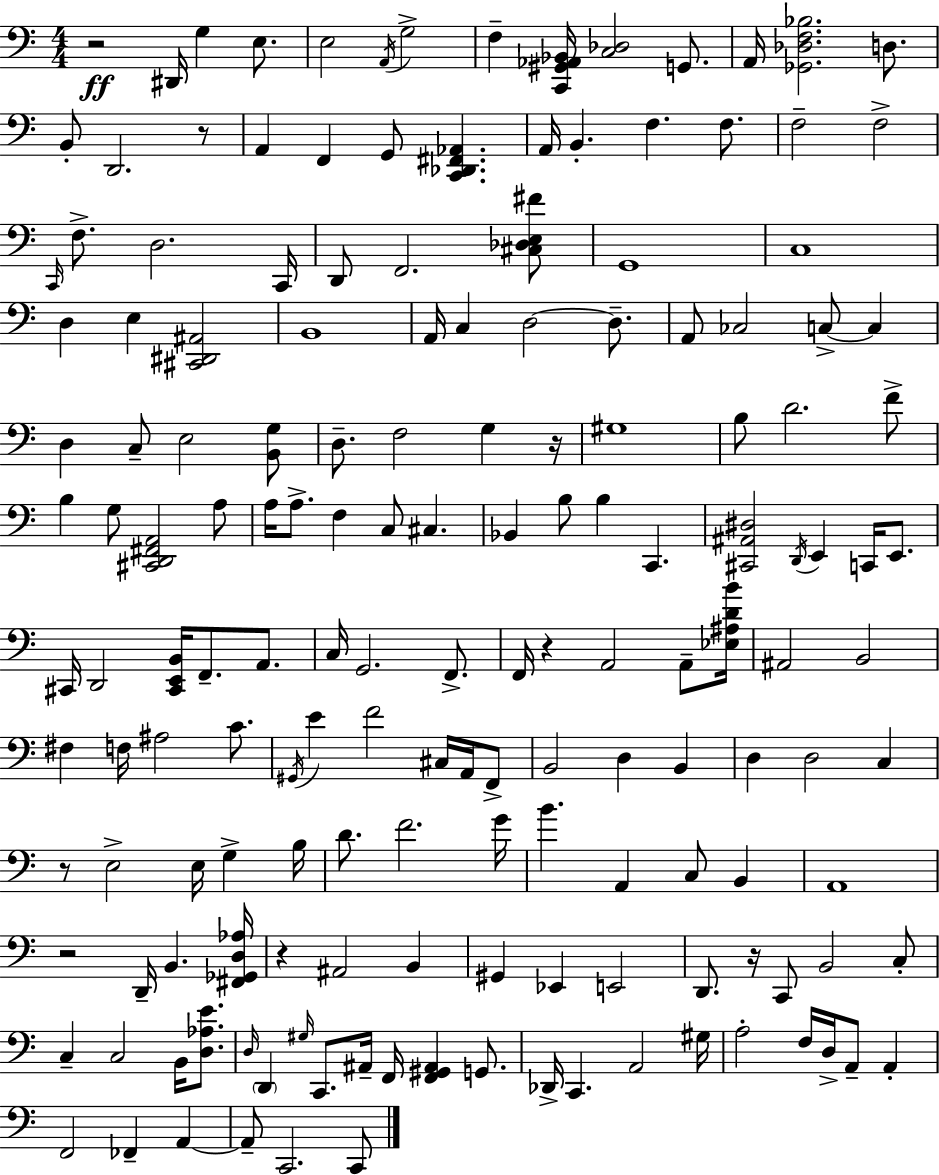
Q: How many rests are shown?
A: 8